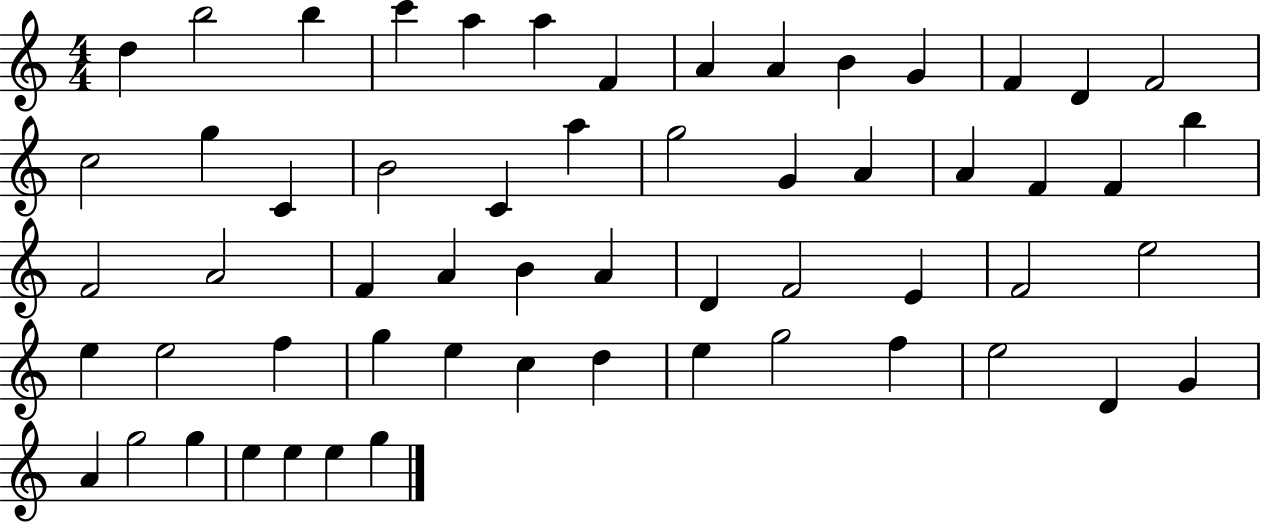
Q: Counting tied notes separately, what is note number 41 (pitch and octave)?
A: F5